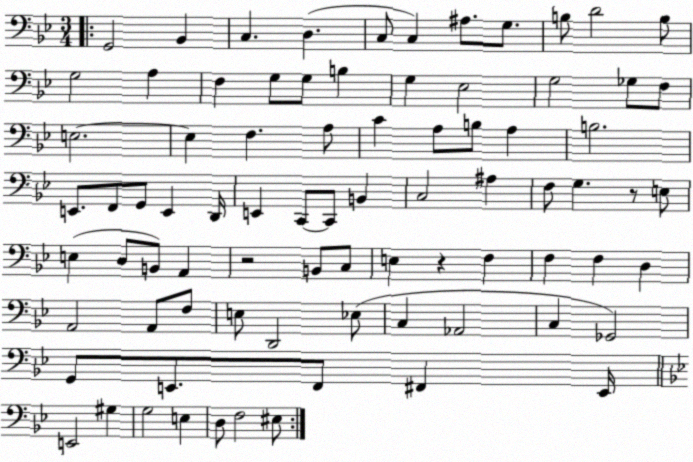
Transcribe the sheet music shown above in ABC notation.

X:1
T:
M:3/4
L:1/8
K:Bb clef=bass
|: G,,4 B,,2 | C,3 (D,3 | C, C,2) ^A,3/2 G,3/2 | =B, D4 =B, |
G,4 A,2 | F,2 G, G, =B,2 | G,2 E,4 | G,4 _G, F, |
=E,6- | =E,2 F,3 A, | C2 A, =B, A,2 | =B,6 |
=E,,3/2 F,, G,, =E,,2 D,,/2 | =E,,2 C,,- C,, =B,,2 | C,4 ^A,2 | F, G,3 z =E, |
(=E,2 D, =B,,) A,,2 | z4 =B,, C, | =E,2 z2 F,2 | F,2 F,2 D,2 |
A,,4 A,, F, | =E, D,,4 (_E, | C,2 _A,,4 | C,2 _G,,4) |
G,, =E,,3/2 F,, ^F,,2 =E,,/2 ||
K:Gm clef=bass
=E,,4 ^G,2 | G,4 =E,2 | D, F,4 ^E, :|